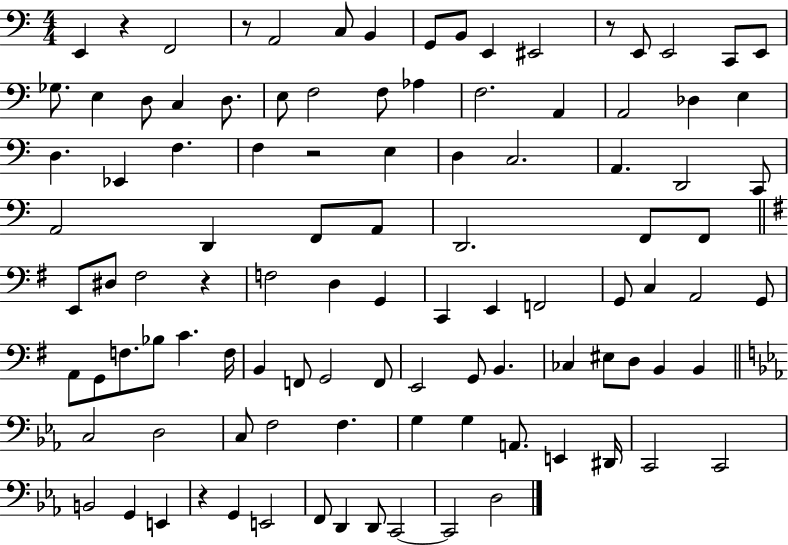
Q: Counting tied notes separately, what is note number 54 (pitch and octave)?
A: G2